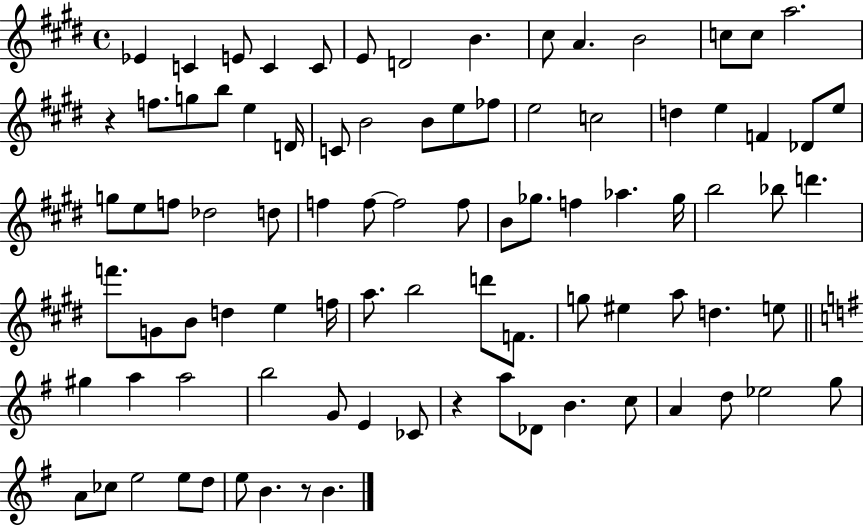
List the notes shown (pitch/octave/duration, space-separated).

Eb4/q C4/q E4/e C4/q C4/e E4/e D4/h B4/q. C#5/e A4/q. B4/h C5/e C5/e A5/h. R/q F5/e. G5/e B5/e E5/q D4/s C4/e B4/h B4/e E5/e Fb5/e E5/h C5/h D5/q E5/q F4/q Db4/e E5/e G5/e E5/e F5/e Db5/h D5/e F5/q F5/e F5/h F5/e B4/e Gb5/e. F5/q Ab5/q. Gb5/s B5/h Bb5/e D6/q. F6/e. G4/e B4/e D5/q E5/q F5/s A5/e. B5/h D6/e F4/e. G5/e E#5/q A5/e D5/q. E5/e G#5/q A5/q A5/h B5/h G4/e E4/q Cb4/e R/q A5/e Db4/e B4/q. C5/e A4/q D5/e Eb5/h G5/e A4/e Cb5/e E5/h E5/e D5/e E5/e B4/q. R/e B4/q.